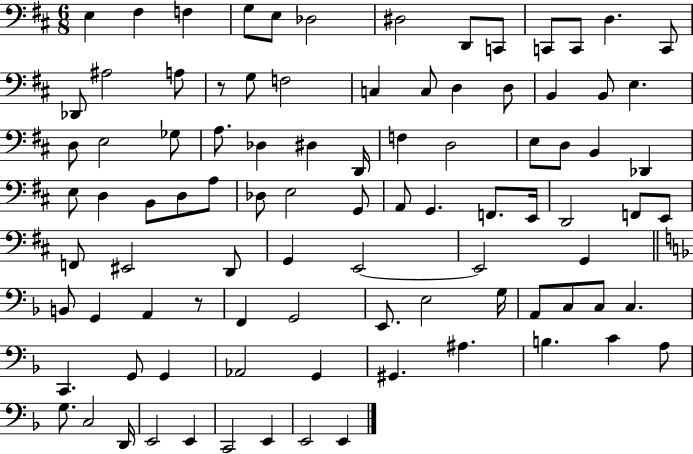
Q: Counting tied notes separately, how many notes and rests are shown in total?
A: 93